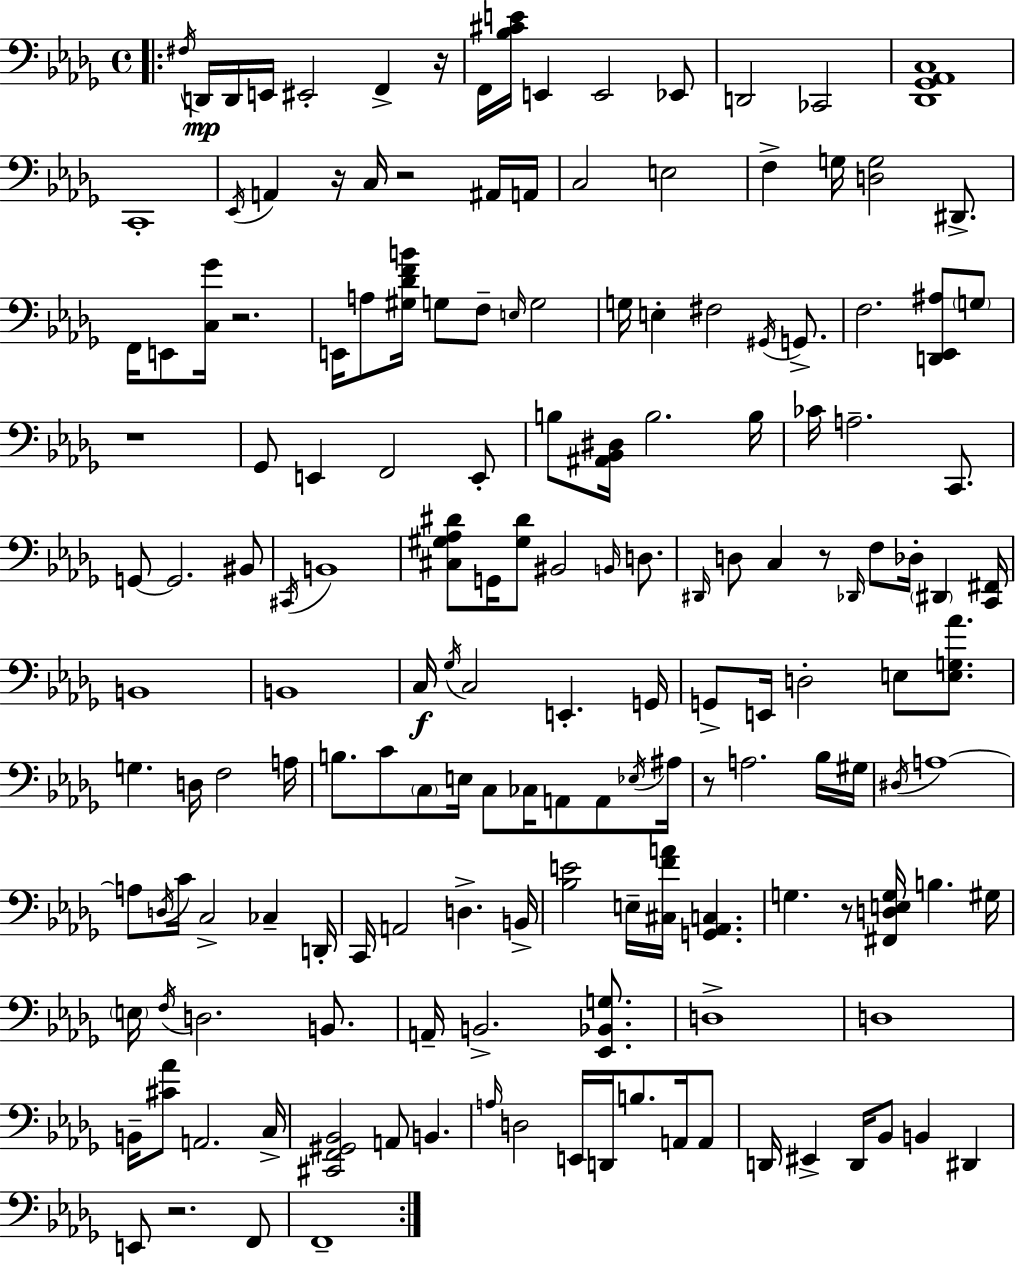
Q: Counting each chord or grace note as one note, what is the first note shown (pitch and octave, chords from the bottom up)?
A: F#3